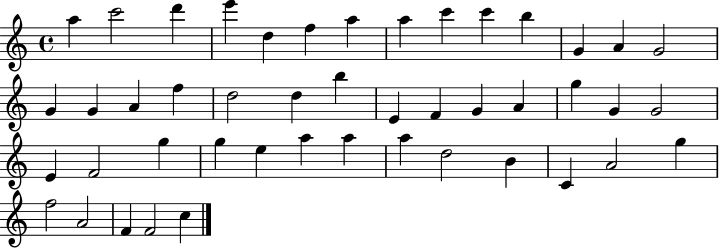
{
  \clef treble
  \time 4/4
  \defaultTimeSignature
  \key c \major
  a''4 c'''2 d'''4 | e'''4 d''4 f''4 a''4 | a''4 c'''4 c'''4 b''4 | g'4 a'4 g'2 | \break g'4 g'4 a'4 f''4 | d''2 d''4 b''4 | e'4 f'4 g'4 a'4 | g''4 g'4 g'2 | \break e'4 f'2 g''4 | g''4 e''4 a''4 a''4 | a''4 d''2 b'4 | c'4 a'2 g''4 | \break f''2 a'2 | f'4 f'2 c''4 | \bar "|."
}